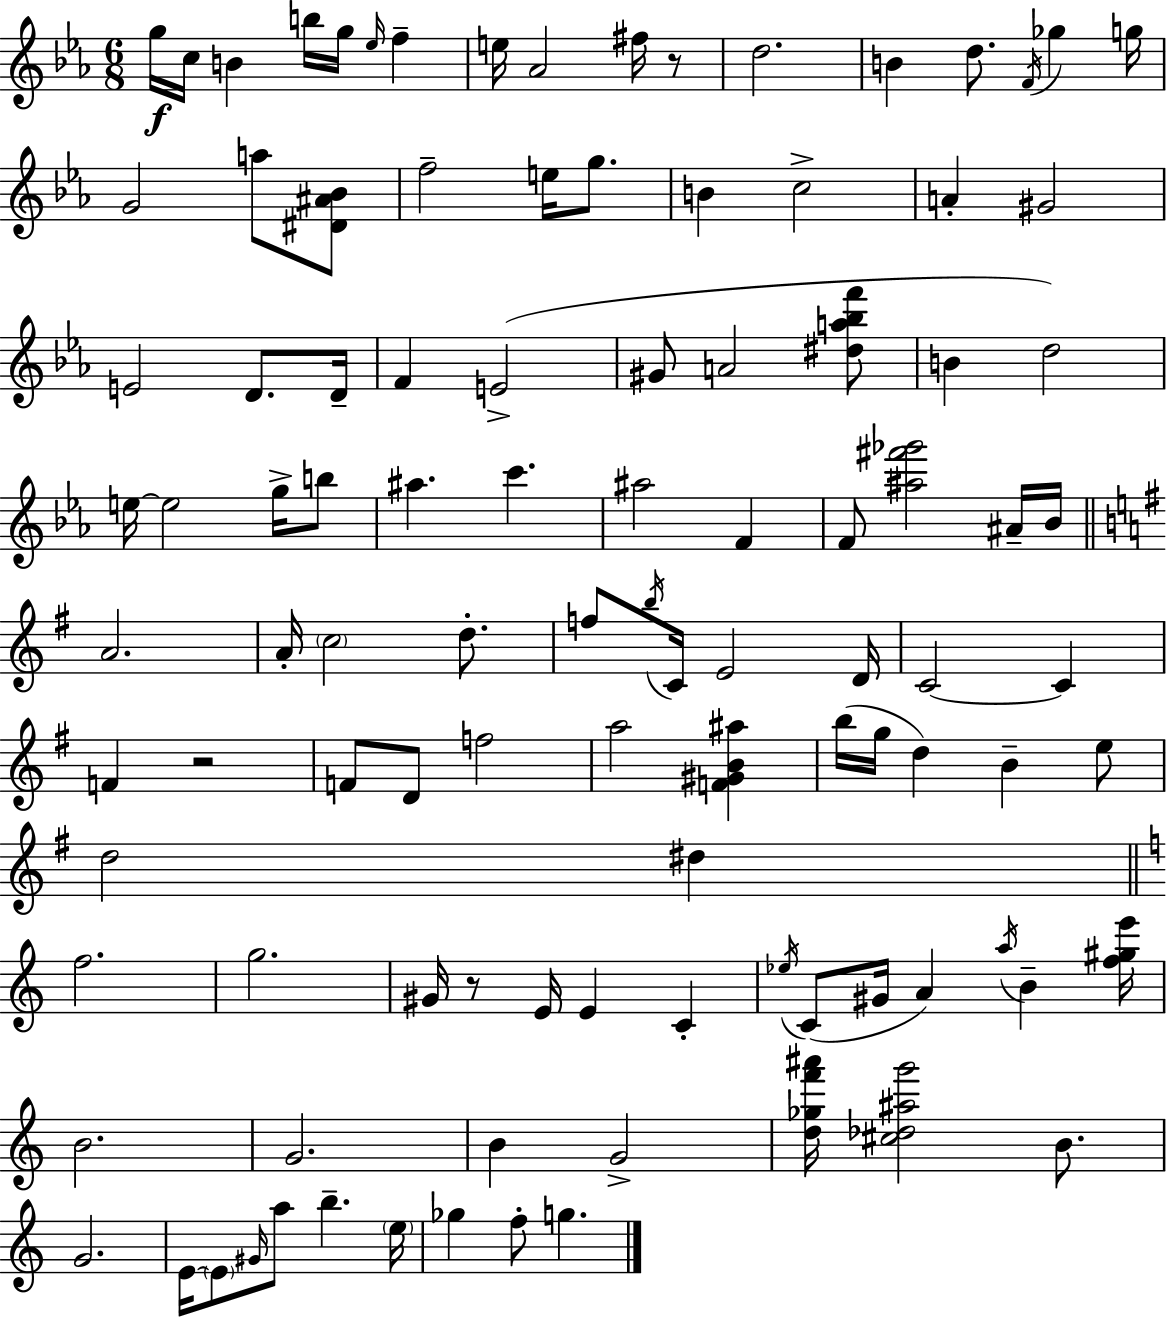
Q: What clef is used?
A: treble